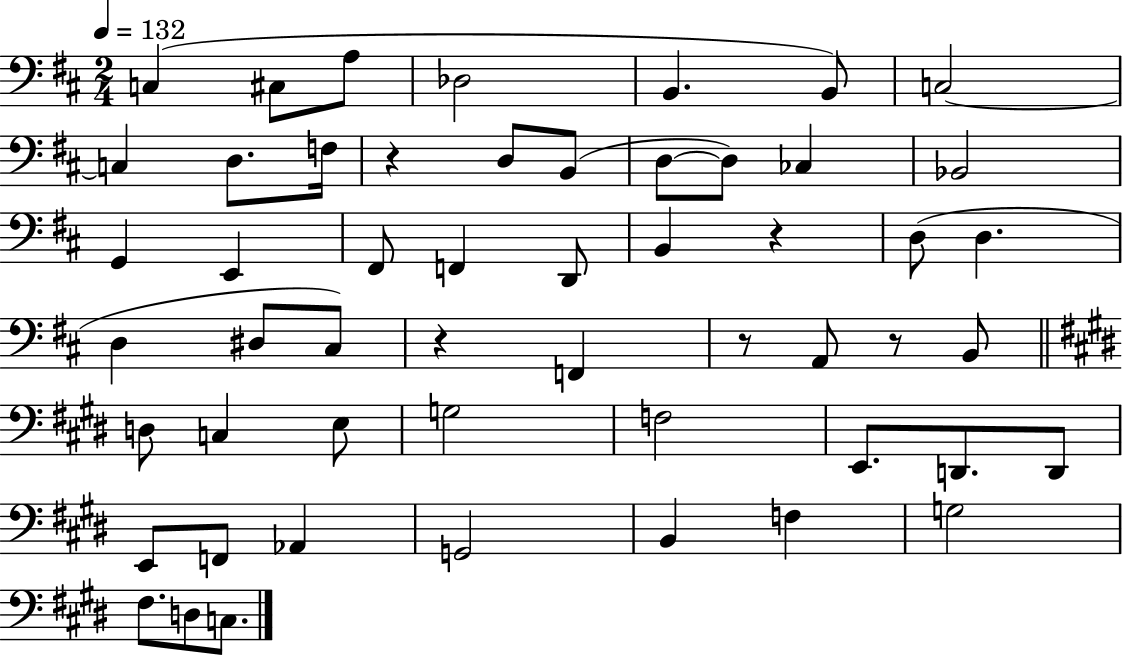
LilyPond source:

{
  \clef bass
  \numericTimeSignature
  \time 2/4
  \key d \major
  \tempo 4 = 132
  c4( cis8 a8 | des2 | b,4. b,8) | c2~ | \break c4 d8. f16 | r4 d8 b,8( | d8~ d8) ces4 | bes,2 | \break g,4 e,4 | fis,8 f,4 d,8 | b,4 r4 | d8( d4. | \break d4 dis8 cis8) | r4 f,4 | r8 a,8 r8 b,8 | \bar "||" \break \key e \major d8 c4 e8 | g2 | f2 | e,8. d,8. d,8 | \break e,8 f,8 aes,4 | g,2 | b,4 f4 | g2 | \break fis8. d8 c8. | \bar "|."
}